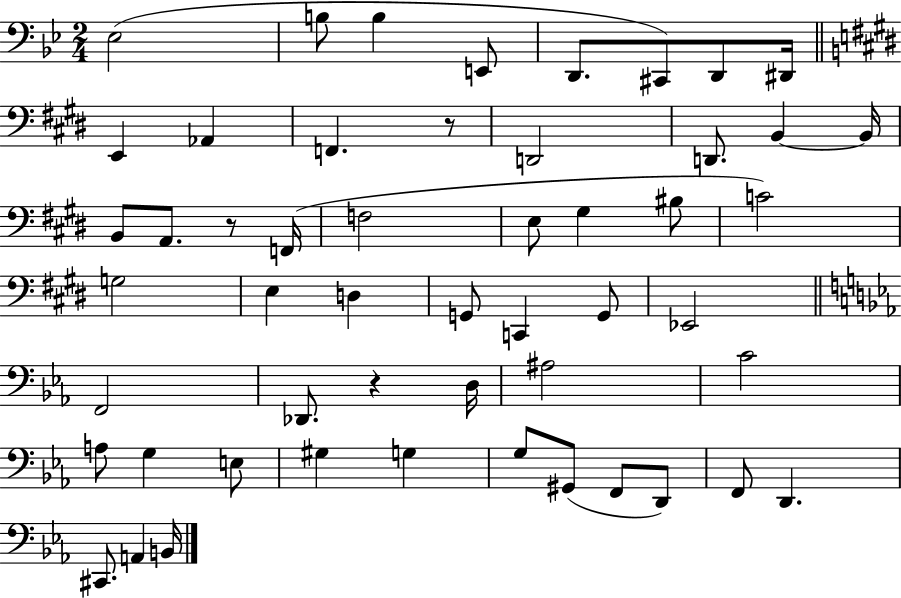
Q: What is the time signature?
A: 2/4